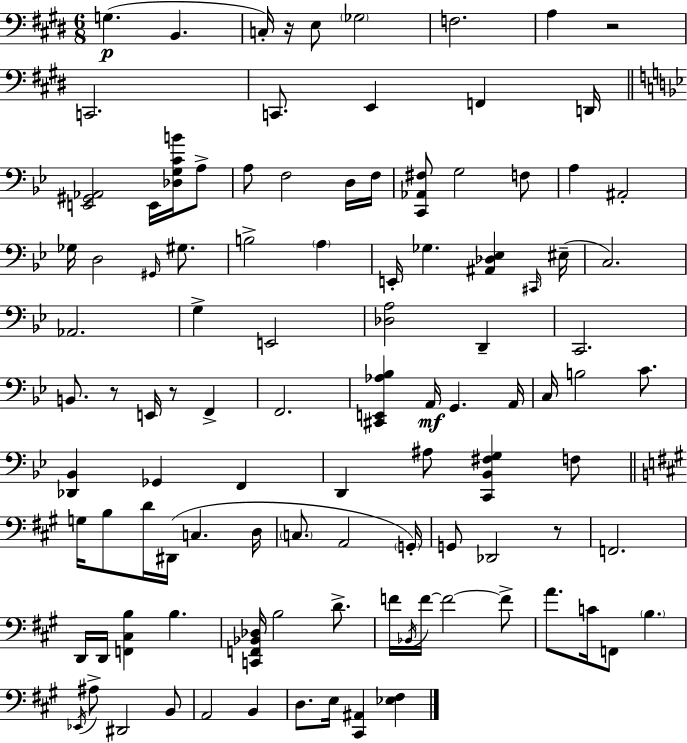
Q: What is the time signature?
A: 6/8